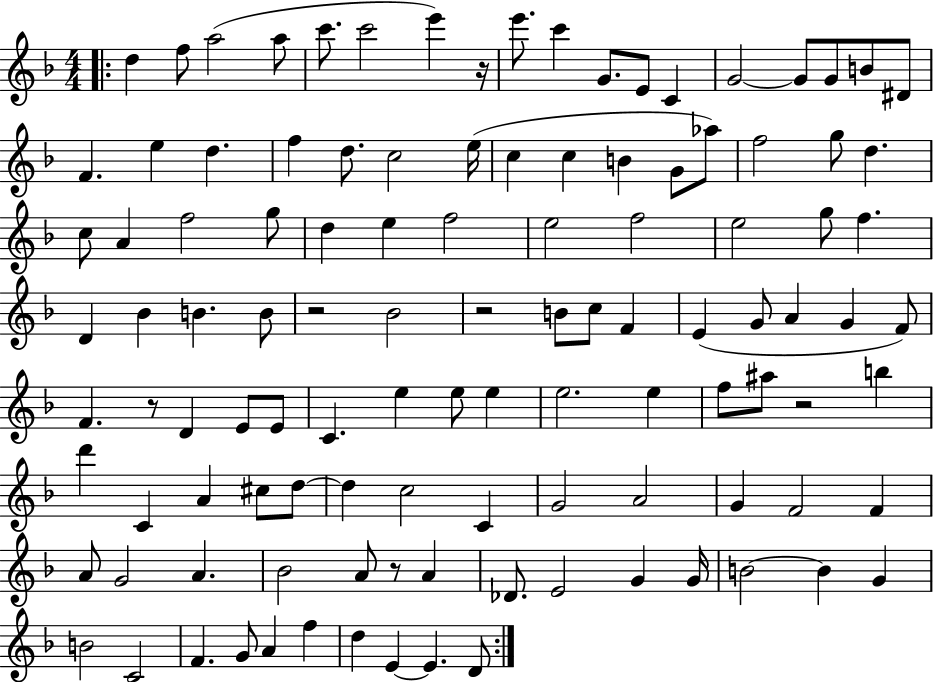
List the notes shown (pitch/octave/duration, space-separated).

D5/q F5/e A5/h A5/e C6/e. C6/h E6/q R/s E6/e. C6/q G4/e. E4/e C4/q G4/h G4/e G4/e B4/e D#4/e F4/q. E5/q D5/q. F5/q D5/e. C5/h E5/s C5/q C5/q B4/q G4/e Ab5/e F5/h G5/e D5/q. C5/e A4/q F5/h G5/e D5/q E5/q F5/h E5/h F5/h E5/h G5/e F5/q. D4/q Bb4/q B4/q. B4/e R/h Bb4/h R/h B4/e C5/e F4/q E4/q G4/e A4/q G4/q F4/e F4/q. R/e D4/q E4/e E4/e C4/q. E5/q E5/e E5/q E5/h. E5/q F5/e A#5/e R/h B5/q D6/q C4/q A4/q C#5/e D5/e D5/q C5/h C4/q G4/h A4/h G4/q F4/h F4/q A4/e G4/h A4/q. Bb4/h A4/e R/e A4/q Db4/e. E4/h G4/q G4/s B4/h B4/q G4/q B4/h C4/h F4/q. G4/e A4/q F5/q D5/q E4/q E4/q. D4/e